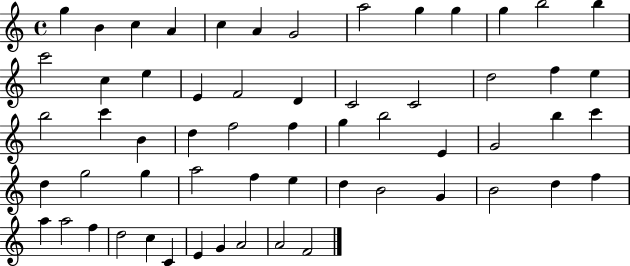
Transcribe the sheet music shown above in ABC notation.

X:1
T:
M:C
L:1/8
K:C
g2 B2 c2 A2 | c2 A2 G4 | a4 g2 g2 | g2 b4 b2 |
c'4 c2 e2 | E2 F4 D2 | C4 C4 | d4 f2 e2 |
b4 c'2 B2 | d2 f4 f2 | g2 b4 E2 | G4 b2 c'2 |
d2 g4 g2 | a4 f2 e2 | d2 B4 G2 | B4 d2 f2 |
a2 a4 f2 | d4 c2 C2 | E2 G2 A4 | A4 F4 |]